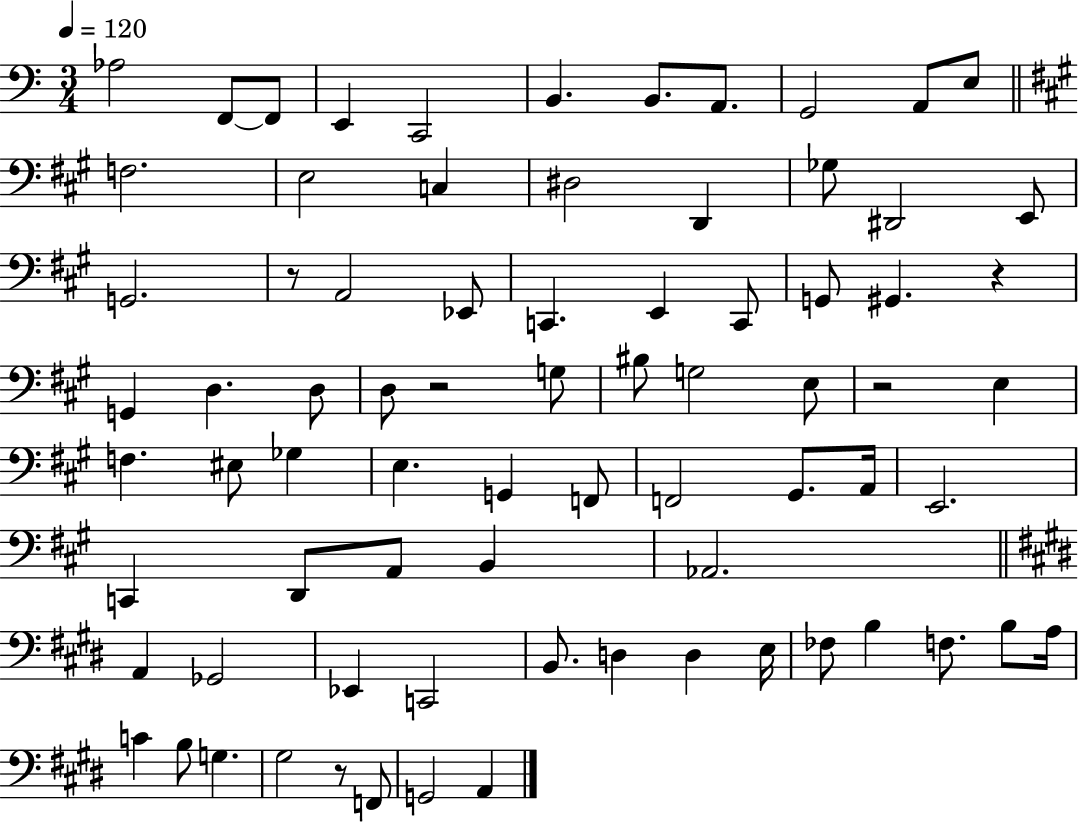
X:1
T:
M:3/4
L:1/8
Q:1/4=120
K:C clef=bass
_A,4 F,,- F,, | E,,2 C,,4 | B,,3 B,,3/2 A,,3/2 | G,,4 A,, E, ||
K:A clef=bass
=F,6 | E,4 =C,2 | ^D,4 =D,,2 | _G, ^D,,4 E,, |
=G,,6 | z A,,4 _E,, | =C,,3 E,,2 =C,, | =G,, ^G,,3 z2 |
=G,,2 D,3 D, | D, z4 =G, | ^B, =G,4 E, | z4 E,2 |
=F,3 ^E, _G,2 | E,3 =G,,2 =F,, | =F,,4 G,,3/2 A,,/2 | E,,6 |
=C,,2 D,, A,, B,,2 | _A,,6 ||
K:E clef=bass
A,,2 _G,,4 | _E,,2 =C,,4 | B,,3/2 =D,2 =D,2 E,/2 | _F, B,2 =F,3/2 B, A,/2 |
=C2 B, =G,3 | G,4 z =F,, | =G,,4 A,,2 |]